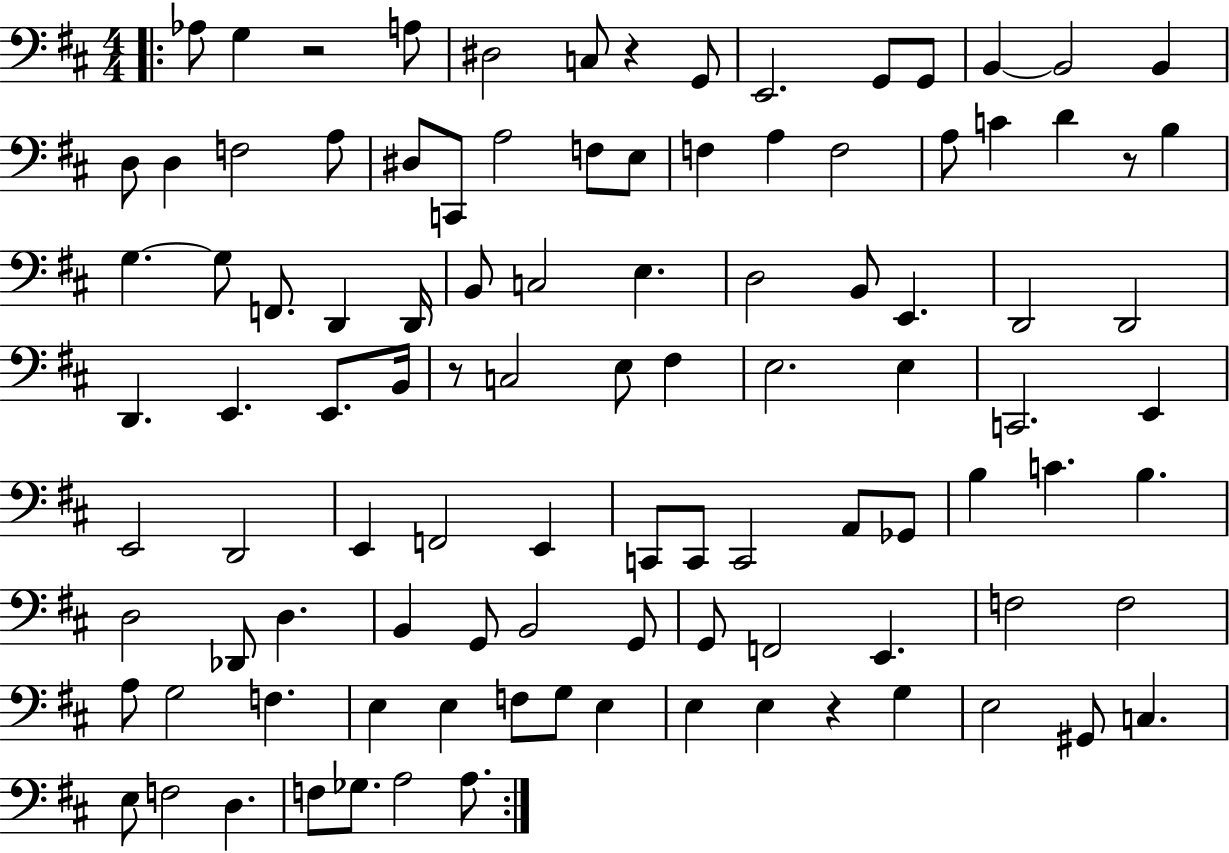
{
  \clef bass
  \numericTimeSignature
  \time 4/4
  \key d \major
  \repeat volta 2 { \bar ".|:" aes8 g4 r2 a8 | dis2 c8 r4 g,8 | e,2. g,8 g,8 | b,4~ b,2 b,4 | \break d8 d4 f2 a8 | dis8 c,8 a2 f8 e8 | f4 a4 f2 | a8 c'4 d'4 r8 b4 | \break g4.~ g8 f,8. d,4 d,16 | b,8 c2 e4. | d2 b,8 e,4. | d,2 d,2 | \break d,4. e,4. e,8. b,16 | r8 c2 e8 fis4 | e2. e4 | c,2. e,4 | \break e,2 d,2 | e,4 f,2 e,4 | c,8 c,8 c,2 a,8 ges,8 | b4 c'4. b4. | \break d2 des,8 d4. | b,4 g,8 b,2 g,8 | g,8 f,2 e,4. | f2 f2 | \break a8 g2 f4. | e4 e4 f8 g8 e4 | e4 e4 r4 g4 | e2 gis,8 c4. | \break e8 f2 d4. | f8 ges8. a2 a8. | }
}